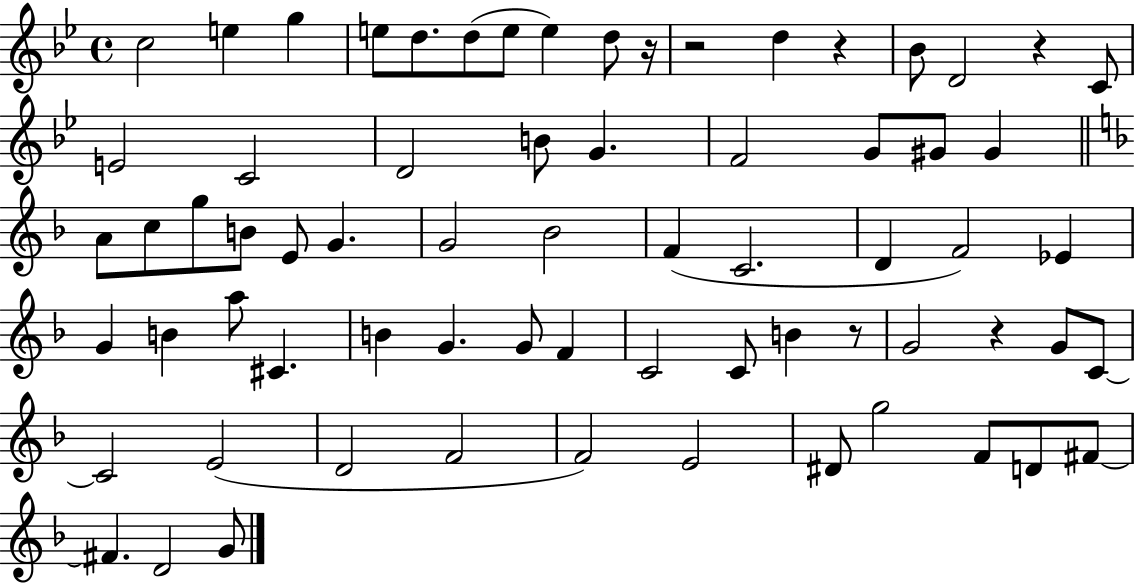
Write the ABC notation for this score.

X:1
T:
M:C
L:1/8
K:Bb
c4 =e2 g2 | =e d3/2 (d =e =e2) d z/2 | z4 d2 z2 | B D4 z2 C |
=E4 C4 | D4 =B G3 | F4 G ^G ^G2 ||
K:F
A c g =B E G3 | G4 B4 | (F2 C6 | D2 F4) _E2 |
G2 =B2 a ^C3 | =B2 G3 G F2 | C4 C =B2 z | G4 z2 G C- |
C4 (E4 | D4 F4 | F4) E4 | ^D g4 F =D ^F- |
^F3 D4 G |]